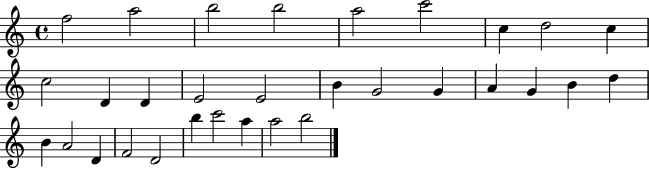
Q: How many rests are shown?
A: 0